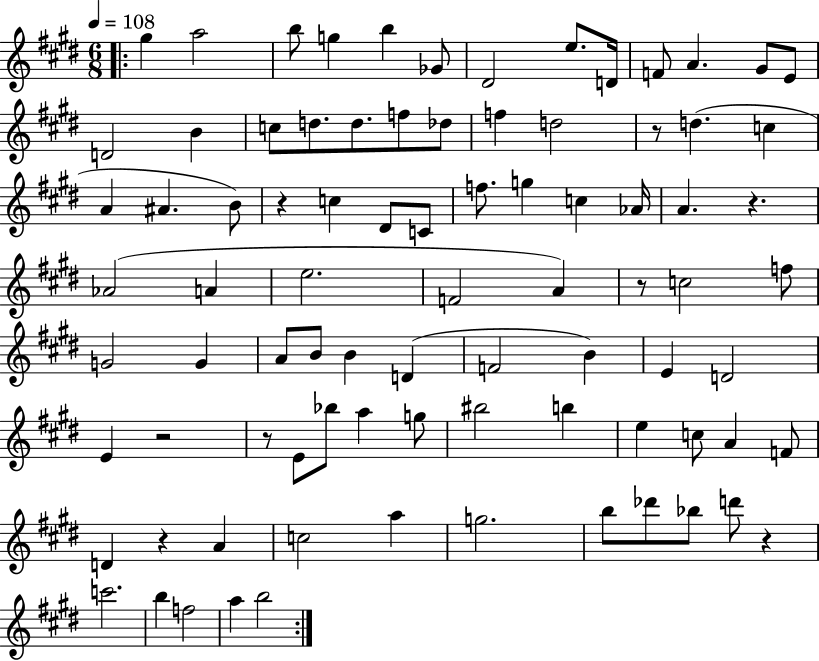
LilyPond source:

{
  \clef treble
  \numericTimeSignature
  \time 6/8
  \key e \major
  \tempo 4 = 108
  \repeat volta 2 { \bar ".|:" gis''4 a''2 | b''8 g''4 b''4 ges'8 | dis'2 e''8. d'16 | f'8 a'4. gis'8 e'8 | \break d'2 b'4 | c''8 d''8. d''8. f''8 des''8 | f''4 d''2 | r8 d''4.( c''4 | \break a'4 ais'4. b'8) | r4 c''4 dis'8 c'8 | f''8. g''4 c''4 aes'16 | a'4. r4. | \break aes'2( a'4 | e''2. | f'2 a'4) | r8 c''2 f''8 | \break g'2 g'4 | a'8 b'8 b'4 d'4( | f'2 b'4) | e'4 d'2 | \break e'4 r2 | r8 e'8 bes''8 a''4 g''8 | bis''2 b''4 | e''4 c''8 a'4 f'8 | \break d'4 r4 a'4 | c''2 a''4 | g''2. | b''8 des'''8 bes''8 d'''8 r4 | \break c'''2. | b''4 f''2 | a''4 b''2 | }
}